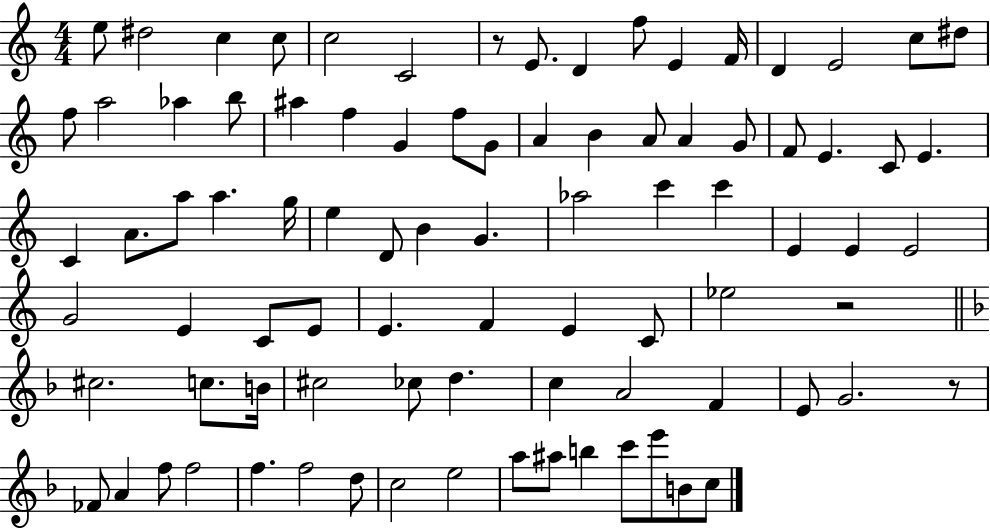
X:1
T:
M:4/4
L:1/8
K:C
e ^d4 c2 c | c4 C4 | z E3/2 D2 f E2 F/2 | D2 E4 c ^d |
f a4 _a2 b | ^a2 f2 G2 f G | A2 B2 A A2 G | F E3 C E3 |
C2 A3/2 a a3 g/2 | e2 D B2 G3 | _a4 c'2 c'2 | E2 E2 E4 |
G4 E2 C E | E3 F2 E2 C | _e4 z4 ||
K:F
^c6 =c3/2 =B/2 | ^c4 _c d3 | c2 A4 F2 | E G6 z |
_F A2 =f =f4 | f3 f4 d | c4 e4 | a ^a =b2 c' e' =B c |]